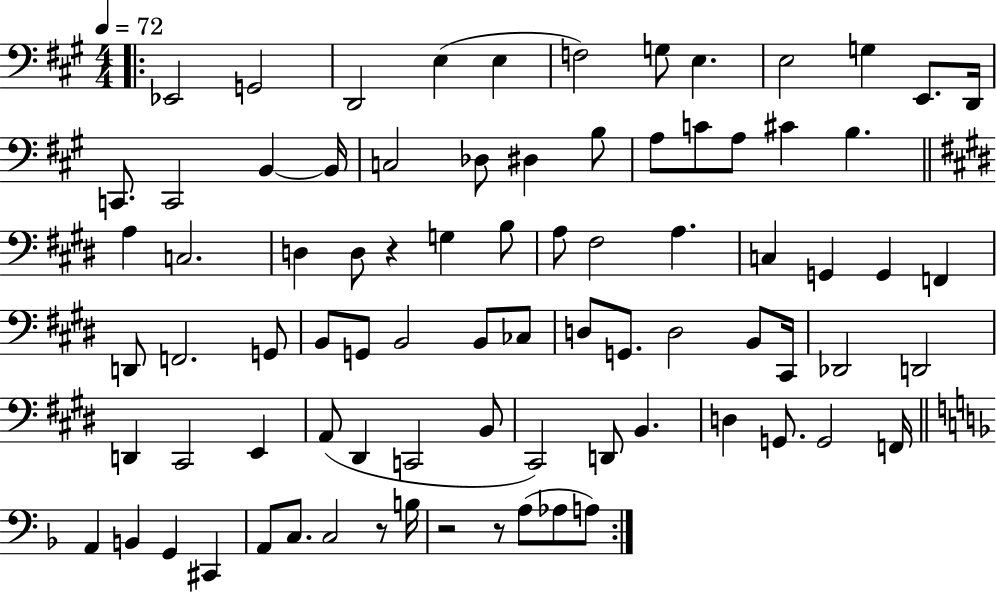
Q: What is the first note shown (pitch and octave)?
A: Eb2